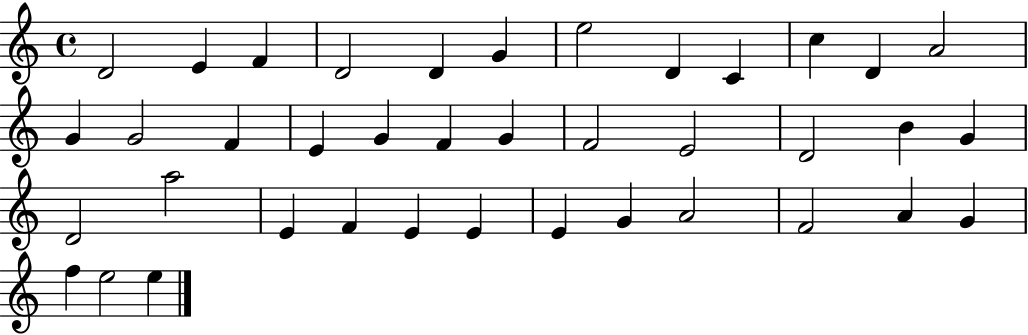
X:1
T:
M:C
L:1/8
K:C
D4 E2 F2 | D4 D2 G2 | e4 D2 C2 | c2 D2 A4 |
G2 G4 F2 | E2 G2 F2 G2 | F4 E4 | D4 B2 G2 |
D4 a4 | E2 F2 E2 E2 | E2 G2 A4 | F4 A2 G2 |
f2 e4 e2 |]